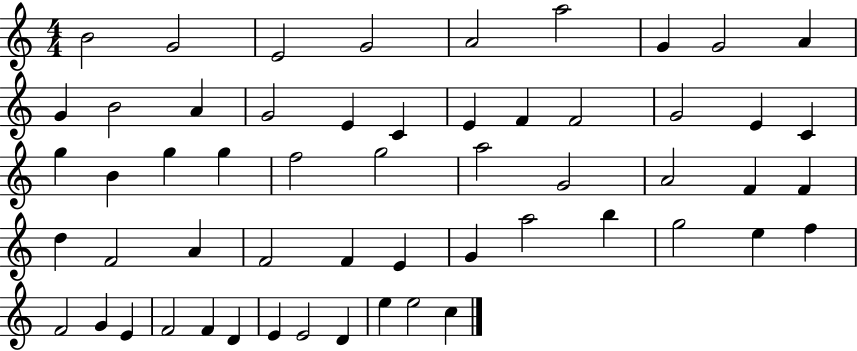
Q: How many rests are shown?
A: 0